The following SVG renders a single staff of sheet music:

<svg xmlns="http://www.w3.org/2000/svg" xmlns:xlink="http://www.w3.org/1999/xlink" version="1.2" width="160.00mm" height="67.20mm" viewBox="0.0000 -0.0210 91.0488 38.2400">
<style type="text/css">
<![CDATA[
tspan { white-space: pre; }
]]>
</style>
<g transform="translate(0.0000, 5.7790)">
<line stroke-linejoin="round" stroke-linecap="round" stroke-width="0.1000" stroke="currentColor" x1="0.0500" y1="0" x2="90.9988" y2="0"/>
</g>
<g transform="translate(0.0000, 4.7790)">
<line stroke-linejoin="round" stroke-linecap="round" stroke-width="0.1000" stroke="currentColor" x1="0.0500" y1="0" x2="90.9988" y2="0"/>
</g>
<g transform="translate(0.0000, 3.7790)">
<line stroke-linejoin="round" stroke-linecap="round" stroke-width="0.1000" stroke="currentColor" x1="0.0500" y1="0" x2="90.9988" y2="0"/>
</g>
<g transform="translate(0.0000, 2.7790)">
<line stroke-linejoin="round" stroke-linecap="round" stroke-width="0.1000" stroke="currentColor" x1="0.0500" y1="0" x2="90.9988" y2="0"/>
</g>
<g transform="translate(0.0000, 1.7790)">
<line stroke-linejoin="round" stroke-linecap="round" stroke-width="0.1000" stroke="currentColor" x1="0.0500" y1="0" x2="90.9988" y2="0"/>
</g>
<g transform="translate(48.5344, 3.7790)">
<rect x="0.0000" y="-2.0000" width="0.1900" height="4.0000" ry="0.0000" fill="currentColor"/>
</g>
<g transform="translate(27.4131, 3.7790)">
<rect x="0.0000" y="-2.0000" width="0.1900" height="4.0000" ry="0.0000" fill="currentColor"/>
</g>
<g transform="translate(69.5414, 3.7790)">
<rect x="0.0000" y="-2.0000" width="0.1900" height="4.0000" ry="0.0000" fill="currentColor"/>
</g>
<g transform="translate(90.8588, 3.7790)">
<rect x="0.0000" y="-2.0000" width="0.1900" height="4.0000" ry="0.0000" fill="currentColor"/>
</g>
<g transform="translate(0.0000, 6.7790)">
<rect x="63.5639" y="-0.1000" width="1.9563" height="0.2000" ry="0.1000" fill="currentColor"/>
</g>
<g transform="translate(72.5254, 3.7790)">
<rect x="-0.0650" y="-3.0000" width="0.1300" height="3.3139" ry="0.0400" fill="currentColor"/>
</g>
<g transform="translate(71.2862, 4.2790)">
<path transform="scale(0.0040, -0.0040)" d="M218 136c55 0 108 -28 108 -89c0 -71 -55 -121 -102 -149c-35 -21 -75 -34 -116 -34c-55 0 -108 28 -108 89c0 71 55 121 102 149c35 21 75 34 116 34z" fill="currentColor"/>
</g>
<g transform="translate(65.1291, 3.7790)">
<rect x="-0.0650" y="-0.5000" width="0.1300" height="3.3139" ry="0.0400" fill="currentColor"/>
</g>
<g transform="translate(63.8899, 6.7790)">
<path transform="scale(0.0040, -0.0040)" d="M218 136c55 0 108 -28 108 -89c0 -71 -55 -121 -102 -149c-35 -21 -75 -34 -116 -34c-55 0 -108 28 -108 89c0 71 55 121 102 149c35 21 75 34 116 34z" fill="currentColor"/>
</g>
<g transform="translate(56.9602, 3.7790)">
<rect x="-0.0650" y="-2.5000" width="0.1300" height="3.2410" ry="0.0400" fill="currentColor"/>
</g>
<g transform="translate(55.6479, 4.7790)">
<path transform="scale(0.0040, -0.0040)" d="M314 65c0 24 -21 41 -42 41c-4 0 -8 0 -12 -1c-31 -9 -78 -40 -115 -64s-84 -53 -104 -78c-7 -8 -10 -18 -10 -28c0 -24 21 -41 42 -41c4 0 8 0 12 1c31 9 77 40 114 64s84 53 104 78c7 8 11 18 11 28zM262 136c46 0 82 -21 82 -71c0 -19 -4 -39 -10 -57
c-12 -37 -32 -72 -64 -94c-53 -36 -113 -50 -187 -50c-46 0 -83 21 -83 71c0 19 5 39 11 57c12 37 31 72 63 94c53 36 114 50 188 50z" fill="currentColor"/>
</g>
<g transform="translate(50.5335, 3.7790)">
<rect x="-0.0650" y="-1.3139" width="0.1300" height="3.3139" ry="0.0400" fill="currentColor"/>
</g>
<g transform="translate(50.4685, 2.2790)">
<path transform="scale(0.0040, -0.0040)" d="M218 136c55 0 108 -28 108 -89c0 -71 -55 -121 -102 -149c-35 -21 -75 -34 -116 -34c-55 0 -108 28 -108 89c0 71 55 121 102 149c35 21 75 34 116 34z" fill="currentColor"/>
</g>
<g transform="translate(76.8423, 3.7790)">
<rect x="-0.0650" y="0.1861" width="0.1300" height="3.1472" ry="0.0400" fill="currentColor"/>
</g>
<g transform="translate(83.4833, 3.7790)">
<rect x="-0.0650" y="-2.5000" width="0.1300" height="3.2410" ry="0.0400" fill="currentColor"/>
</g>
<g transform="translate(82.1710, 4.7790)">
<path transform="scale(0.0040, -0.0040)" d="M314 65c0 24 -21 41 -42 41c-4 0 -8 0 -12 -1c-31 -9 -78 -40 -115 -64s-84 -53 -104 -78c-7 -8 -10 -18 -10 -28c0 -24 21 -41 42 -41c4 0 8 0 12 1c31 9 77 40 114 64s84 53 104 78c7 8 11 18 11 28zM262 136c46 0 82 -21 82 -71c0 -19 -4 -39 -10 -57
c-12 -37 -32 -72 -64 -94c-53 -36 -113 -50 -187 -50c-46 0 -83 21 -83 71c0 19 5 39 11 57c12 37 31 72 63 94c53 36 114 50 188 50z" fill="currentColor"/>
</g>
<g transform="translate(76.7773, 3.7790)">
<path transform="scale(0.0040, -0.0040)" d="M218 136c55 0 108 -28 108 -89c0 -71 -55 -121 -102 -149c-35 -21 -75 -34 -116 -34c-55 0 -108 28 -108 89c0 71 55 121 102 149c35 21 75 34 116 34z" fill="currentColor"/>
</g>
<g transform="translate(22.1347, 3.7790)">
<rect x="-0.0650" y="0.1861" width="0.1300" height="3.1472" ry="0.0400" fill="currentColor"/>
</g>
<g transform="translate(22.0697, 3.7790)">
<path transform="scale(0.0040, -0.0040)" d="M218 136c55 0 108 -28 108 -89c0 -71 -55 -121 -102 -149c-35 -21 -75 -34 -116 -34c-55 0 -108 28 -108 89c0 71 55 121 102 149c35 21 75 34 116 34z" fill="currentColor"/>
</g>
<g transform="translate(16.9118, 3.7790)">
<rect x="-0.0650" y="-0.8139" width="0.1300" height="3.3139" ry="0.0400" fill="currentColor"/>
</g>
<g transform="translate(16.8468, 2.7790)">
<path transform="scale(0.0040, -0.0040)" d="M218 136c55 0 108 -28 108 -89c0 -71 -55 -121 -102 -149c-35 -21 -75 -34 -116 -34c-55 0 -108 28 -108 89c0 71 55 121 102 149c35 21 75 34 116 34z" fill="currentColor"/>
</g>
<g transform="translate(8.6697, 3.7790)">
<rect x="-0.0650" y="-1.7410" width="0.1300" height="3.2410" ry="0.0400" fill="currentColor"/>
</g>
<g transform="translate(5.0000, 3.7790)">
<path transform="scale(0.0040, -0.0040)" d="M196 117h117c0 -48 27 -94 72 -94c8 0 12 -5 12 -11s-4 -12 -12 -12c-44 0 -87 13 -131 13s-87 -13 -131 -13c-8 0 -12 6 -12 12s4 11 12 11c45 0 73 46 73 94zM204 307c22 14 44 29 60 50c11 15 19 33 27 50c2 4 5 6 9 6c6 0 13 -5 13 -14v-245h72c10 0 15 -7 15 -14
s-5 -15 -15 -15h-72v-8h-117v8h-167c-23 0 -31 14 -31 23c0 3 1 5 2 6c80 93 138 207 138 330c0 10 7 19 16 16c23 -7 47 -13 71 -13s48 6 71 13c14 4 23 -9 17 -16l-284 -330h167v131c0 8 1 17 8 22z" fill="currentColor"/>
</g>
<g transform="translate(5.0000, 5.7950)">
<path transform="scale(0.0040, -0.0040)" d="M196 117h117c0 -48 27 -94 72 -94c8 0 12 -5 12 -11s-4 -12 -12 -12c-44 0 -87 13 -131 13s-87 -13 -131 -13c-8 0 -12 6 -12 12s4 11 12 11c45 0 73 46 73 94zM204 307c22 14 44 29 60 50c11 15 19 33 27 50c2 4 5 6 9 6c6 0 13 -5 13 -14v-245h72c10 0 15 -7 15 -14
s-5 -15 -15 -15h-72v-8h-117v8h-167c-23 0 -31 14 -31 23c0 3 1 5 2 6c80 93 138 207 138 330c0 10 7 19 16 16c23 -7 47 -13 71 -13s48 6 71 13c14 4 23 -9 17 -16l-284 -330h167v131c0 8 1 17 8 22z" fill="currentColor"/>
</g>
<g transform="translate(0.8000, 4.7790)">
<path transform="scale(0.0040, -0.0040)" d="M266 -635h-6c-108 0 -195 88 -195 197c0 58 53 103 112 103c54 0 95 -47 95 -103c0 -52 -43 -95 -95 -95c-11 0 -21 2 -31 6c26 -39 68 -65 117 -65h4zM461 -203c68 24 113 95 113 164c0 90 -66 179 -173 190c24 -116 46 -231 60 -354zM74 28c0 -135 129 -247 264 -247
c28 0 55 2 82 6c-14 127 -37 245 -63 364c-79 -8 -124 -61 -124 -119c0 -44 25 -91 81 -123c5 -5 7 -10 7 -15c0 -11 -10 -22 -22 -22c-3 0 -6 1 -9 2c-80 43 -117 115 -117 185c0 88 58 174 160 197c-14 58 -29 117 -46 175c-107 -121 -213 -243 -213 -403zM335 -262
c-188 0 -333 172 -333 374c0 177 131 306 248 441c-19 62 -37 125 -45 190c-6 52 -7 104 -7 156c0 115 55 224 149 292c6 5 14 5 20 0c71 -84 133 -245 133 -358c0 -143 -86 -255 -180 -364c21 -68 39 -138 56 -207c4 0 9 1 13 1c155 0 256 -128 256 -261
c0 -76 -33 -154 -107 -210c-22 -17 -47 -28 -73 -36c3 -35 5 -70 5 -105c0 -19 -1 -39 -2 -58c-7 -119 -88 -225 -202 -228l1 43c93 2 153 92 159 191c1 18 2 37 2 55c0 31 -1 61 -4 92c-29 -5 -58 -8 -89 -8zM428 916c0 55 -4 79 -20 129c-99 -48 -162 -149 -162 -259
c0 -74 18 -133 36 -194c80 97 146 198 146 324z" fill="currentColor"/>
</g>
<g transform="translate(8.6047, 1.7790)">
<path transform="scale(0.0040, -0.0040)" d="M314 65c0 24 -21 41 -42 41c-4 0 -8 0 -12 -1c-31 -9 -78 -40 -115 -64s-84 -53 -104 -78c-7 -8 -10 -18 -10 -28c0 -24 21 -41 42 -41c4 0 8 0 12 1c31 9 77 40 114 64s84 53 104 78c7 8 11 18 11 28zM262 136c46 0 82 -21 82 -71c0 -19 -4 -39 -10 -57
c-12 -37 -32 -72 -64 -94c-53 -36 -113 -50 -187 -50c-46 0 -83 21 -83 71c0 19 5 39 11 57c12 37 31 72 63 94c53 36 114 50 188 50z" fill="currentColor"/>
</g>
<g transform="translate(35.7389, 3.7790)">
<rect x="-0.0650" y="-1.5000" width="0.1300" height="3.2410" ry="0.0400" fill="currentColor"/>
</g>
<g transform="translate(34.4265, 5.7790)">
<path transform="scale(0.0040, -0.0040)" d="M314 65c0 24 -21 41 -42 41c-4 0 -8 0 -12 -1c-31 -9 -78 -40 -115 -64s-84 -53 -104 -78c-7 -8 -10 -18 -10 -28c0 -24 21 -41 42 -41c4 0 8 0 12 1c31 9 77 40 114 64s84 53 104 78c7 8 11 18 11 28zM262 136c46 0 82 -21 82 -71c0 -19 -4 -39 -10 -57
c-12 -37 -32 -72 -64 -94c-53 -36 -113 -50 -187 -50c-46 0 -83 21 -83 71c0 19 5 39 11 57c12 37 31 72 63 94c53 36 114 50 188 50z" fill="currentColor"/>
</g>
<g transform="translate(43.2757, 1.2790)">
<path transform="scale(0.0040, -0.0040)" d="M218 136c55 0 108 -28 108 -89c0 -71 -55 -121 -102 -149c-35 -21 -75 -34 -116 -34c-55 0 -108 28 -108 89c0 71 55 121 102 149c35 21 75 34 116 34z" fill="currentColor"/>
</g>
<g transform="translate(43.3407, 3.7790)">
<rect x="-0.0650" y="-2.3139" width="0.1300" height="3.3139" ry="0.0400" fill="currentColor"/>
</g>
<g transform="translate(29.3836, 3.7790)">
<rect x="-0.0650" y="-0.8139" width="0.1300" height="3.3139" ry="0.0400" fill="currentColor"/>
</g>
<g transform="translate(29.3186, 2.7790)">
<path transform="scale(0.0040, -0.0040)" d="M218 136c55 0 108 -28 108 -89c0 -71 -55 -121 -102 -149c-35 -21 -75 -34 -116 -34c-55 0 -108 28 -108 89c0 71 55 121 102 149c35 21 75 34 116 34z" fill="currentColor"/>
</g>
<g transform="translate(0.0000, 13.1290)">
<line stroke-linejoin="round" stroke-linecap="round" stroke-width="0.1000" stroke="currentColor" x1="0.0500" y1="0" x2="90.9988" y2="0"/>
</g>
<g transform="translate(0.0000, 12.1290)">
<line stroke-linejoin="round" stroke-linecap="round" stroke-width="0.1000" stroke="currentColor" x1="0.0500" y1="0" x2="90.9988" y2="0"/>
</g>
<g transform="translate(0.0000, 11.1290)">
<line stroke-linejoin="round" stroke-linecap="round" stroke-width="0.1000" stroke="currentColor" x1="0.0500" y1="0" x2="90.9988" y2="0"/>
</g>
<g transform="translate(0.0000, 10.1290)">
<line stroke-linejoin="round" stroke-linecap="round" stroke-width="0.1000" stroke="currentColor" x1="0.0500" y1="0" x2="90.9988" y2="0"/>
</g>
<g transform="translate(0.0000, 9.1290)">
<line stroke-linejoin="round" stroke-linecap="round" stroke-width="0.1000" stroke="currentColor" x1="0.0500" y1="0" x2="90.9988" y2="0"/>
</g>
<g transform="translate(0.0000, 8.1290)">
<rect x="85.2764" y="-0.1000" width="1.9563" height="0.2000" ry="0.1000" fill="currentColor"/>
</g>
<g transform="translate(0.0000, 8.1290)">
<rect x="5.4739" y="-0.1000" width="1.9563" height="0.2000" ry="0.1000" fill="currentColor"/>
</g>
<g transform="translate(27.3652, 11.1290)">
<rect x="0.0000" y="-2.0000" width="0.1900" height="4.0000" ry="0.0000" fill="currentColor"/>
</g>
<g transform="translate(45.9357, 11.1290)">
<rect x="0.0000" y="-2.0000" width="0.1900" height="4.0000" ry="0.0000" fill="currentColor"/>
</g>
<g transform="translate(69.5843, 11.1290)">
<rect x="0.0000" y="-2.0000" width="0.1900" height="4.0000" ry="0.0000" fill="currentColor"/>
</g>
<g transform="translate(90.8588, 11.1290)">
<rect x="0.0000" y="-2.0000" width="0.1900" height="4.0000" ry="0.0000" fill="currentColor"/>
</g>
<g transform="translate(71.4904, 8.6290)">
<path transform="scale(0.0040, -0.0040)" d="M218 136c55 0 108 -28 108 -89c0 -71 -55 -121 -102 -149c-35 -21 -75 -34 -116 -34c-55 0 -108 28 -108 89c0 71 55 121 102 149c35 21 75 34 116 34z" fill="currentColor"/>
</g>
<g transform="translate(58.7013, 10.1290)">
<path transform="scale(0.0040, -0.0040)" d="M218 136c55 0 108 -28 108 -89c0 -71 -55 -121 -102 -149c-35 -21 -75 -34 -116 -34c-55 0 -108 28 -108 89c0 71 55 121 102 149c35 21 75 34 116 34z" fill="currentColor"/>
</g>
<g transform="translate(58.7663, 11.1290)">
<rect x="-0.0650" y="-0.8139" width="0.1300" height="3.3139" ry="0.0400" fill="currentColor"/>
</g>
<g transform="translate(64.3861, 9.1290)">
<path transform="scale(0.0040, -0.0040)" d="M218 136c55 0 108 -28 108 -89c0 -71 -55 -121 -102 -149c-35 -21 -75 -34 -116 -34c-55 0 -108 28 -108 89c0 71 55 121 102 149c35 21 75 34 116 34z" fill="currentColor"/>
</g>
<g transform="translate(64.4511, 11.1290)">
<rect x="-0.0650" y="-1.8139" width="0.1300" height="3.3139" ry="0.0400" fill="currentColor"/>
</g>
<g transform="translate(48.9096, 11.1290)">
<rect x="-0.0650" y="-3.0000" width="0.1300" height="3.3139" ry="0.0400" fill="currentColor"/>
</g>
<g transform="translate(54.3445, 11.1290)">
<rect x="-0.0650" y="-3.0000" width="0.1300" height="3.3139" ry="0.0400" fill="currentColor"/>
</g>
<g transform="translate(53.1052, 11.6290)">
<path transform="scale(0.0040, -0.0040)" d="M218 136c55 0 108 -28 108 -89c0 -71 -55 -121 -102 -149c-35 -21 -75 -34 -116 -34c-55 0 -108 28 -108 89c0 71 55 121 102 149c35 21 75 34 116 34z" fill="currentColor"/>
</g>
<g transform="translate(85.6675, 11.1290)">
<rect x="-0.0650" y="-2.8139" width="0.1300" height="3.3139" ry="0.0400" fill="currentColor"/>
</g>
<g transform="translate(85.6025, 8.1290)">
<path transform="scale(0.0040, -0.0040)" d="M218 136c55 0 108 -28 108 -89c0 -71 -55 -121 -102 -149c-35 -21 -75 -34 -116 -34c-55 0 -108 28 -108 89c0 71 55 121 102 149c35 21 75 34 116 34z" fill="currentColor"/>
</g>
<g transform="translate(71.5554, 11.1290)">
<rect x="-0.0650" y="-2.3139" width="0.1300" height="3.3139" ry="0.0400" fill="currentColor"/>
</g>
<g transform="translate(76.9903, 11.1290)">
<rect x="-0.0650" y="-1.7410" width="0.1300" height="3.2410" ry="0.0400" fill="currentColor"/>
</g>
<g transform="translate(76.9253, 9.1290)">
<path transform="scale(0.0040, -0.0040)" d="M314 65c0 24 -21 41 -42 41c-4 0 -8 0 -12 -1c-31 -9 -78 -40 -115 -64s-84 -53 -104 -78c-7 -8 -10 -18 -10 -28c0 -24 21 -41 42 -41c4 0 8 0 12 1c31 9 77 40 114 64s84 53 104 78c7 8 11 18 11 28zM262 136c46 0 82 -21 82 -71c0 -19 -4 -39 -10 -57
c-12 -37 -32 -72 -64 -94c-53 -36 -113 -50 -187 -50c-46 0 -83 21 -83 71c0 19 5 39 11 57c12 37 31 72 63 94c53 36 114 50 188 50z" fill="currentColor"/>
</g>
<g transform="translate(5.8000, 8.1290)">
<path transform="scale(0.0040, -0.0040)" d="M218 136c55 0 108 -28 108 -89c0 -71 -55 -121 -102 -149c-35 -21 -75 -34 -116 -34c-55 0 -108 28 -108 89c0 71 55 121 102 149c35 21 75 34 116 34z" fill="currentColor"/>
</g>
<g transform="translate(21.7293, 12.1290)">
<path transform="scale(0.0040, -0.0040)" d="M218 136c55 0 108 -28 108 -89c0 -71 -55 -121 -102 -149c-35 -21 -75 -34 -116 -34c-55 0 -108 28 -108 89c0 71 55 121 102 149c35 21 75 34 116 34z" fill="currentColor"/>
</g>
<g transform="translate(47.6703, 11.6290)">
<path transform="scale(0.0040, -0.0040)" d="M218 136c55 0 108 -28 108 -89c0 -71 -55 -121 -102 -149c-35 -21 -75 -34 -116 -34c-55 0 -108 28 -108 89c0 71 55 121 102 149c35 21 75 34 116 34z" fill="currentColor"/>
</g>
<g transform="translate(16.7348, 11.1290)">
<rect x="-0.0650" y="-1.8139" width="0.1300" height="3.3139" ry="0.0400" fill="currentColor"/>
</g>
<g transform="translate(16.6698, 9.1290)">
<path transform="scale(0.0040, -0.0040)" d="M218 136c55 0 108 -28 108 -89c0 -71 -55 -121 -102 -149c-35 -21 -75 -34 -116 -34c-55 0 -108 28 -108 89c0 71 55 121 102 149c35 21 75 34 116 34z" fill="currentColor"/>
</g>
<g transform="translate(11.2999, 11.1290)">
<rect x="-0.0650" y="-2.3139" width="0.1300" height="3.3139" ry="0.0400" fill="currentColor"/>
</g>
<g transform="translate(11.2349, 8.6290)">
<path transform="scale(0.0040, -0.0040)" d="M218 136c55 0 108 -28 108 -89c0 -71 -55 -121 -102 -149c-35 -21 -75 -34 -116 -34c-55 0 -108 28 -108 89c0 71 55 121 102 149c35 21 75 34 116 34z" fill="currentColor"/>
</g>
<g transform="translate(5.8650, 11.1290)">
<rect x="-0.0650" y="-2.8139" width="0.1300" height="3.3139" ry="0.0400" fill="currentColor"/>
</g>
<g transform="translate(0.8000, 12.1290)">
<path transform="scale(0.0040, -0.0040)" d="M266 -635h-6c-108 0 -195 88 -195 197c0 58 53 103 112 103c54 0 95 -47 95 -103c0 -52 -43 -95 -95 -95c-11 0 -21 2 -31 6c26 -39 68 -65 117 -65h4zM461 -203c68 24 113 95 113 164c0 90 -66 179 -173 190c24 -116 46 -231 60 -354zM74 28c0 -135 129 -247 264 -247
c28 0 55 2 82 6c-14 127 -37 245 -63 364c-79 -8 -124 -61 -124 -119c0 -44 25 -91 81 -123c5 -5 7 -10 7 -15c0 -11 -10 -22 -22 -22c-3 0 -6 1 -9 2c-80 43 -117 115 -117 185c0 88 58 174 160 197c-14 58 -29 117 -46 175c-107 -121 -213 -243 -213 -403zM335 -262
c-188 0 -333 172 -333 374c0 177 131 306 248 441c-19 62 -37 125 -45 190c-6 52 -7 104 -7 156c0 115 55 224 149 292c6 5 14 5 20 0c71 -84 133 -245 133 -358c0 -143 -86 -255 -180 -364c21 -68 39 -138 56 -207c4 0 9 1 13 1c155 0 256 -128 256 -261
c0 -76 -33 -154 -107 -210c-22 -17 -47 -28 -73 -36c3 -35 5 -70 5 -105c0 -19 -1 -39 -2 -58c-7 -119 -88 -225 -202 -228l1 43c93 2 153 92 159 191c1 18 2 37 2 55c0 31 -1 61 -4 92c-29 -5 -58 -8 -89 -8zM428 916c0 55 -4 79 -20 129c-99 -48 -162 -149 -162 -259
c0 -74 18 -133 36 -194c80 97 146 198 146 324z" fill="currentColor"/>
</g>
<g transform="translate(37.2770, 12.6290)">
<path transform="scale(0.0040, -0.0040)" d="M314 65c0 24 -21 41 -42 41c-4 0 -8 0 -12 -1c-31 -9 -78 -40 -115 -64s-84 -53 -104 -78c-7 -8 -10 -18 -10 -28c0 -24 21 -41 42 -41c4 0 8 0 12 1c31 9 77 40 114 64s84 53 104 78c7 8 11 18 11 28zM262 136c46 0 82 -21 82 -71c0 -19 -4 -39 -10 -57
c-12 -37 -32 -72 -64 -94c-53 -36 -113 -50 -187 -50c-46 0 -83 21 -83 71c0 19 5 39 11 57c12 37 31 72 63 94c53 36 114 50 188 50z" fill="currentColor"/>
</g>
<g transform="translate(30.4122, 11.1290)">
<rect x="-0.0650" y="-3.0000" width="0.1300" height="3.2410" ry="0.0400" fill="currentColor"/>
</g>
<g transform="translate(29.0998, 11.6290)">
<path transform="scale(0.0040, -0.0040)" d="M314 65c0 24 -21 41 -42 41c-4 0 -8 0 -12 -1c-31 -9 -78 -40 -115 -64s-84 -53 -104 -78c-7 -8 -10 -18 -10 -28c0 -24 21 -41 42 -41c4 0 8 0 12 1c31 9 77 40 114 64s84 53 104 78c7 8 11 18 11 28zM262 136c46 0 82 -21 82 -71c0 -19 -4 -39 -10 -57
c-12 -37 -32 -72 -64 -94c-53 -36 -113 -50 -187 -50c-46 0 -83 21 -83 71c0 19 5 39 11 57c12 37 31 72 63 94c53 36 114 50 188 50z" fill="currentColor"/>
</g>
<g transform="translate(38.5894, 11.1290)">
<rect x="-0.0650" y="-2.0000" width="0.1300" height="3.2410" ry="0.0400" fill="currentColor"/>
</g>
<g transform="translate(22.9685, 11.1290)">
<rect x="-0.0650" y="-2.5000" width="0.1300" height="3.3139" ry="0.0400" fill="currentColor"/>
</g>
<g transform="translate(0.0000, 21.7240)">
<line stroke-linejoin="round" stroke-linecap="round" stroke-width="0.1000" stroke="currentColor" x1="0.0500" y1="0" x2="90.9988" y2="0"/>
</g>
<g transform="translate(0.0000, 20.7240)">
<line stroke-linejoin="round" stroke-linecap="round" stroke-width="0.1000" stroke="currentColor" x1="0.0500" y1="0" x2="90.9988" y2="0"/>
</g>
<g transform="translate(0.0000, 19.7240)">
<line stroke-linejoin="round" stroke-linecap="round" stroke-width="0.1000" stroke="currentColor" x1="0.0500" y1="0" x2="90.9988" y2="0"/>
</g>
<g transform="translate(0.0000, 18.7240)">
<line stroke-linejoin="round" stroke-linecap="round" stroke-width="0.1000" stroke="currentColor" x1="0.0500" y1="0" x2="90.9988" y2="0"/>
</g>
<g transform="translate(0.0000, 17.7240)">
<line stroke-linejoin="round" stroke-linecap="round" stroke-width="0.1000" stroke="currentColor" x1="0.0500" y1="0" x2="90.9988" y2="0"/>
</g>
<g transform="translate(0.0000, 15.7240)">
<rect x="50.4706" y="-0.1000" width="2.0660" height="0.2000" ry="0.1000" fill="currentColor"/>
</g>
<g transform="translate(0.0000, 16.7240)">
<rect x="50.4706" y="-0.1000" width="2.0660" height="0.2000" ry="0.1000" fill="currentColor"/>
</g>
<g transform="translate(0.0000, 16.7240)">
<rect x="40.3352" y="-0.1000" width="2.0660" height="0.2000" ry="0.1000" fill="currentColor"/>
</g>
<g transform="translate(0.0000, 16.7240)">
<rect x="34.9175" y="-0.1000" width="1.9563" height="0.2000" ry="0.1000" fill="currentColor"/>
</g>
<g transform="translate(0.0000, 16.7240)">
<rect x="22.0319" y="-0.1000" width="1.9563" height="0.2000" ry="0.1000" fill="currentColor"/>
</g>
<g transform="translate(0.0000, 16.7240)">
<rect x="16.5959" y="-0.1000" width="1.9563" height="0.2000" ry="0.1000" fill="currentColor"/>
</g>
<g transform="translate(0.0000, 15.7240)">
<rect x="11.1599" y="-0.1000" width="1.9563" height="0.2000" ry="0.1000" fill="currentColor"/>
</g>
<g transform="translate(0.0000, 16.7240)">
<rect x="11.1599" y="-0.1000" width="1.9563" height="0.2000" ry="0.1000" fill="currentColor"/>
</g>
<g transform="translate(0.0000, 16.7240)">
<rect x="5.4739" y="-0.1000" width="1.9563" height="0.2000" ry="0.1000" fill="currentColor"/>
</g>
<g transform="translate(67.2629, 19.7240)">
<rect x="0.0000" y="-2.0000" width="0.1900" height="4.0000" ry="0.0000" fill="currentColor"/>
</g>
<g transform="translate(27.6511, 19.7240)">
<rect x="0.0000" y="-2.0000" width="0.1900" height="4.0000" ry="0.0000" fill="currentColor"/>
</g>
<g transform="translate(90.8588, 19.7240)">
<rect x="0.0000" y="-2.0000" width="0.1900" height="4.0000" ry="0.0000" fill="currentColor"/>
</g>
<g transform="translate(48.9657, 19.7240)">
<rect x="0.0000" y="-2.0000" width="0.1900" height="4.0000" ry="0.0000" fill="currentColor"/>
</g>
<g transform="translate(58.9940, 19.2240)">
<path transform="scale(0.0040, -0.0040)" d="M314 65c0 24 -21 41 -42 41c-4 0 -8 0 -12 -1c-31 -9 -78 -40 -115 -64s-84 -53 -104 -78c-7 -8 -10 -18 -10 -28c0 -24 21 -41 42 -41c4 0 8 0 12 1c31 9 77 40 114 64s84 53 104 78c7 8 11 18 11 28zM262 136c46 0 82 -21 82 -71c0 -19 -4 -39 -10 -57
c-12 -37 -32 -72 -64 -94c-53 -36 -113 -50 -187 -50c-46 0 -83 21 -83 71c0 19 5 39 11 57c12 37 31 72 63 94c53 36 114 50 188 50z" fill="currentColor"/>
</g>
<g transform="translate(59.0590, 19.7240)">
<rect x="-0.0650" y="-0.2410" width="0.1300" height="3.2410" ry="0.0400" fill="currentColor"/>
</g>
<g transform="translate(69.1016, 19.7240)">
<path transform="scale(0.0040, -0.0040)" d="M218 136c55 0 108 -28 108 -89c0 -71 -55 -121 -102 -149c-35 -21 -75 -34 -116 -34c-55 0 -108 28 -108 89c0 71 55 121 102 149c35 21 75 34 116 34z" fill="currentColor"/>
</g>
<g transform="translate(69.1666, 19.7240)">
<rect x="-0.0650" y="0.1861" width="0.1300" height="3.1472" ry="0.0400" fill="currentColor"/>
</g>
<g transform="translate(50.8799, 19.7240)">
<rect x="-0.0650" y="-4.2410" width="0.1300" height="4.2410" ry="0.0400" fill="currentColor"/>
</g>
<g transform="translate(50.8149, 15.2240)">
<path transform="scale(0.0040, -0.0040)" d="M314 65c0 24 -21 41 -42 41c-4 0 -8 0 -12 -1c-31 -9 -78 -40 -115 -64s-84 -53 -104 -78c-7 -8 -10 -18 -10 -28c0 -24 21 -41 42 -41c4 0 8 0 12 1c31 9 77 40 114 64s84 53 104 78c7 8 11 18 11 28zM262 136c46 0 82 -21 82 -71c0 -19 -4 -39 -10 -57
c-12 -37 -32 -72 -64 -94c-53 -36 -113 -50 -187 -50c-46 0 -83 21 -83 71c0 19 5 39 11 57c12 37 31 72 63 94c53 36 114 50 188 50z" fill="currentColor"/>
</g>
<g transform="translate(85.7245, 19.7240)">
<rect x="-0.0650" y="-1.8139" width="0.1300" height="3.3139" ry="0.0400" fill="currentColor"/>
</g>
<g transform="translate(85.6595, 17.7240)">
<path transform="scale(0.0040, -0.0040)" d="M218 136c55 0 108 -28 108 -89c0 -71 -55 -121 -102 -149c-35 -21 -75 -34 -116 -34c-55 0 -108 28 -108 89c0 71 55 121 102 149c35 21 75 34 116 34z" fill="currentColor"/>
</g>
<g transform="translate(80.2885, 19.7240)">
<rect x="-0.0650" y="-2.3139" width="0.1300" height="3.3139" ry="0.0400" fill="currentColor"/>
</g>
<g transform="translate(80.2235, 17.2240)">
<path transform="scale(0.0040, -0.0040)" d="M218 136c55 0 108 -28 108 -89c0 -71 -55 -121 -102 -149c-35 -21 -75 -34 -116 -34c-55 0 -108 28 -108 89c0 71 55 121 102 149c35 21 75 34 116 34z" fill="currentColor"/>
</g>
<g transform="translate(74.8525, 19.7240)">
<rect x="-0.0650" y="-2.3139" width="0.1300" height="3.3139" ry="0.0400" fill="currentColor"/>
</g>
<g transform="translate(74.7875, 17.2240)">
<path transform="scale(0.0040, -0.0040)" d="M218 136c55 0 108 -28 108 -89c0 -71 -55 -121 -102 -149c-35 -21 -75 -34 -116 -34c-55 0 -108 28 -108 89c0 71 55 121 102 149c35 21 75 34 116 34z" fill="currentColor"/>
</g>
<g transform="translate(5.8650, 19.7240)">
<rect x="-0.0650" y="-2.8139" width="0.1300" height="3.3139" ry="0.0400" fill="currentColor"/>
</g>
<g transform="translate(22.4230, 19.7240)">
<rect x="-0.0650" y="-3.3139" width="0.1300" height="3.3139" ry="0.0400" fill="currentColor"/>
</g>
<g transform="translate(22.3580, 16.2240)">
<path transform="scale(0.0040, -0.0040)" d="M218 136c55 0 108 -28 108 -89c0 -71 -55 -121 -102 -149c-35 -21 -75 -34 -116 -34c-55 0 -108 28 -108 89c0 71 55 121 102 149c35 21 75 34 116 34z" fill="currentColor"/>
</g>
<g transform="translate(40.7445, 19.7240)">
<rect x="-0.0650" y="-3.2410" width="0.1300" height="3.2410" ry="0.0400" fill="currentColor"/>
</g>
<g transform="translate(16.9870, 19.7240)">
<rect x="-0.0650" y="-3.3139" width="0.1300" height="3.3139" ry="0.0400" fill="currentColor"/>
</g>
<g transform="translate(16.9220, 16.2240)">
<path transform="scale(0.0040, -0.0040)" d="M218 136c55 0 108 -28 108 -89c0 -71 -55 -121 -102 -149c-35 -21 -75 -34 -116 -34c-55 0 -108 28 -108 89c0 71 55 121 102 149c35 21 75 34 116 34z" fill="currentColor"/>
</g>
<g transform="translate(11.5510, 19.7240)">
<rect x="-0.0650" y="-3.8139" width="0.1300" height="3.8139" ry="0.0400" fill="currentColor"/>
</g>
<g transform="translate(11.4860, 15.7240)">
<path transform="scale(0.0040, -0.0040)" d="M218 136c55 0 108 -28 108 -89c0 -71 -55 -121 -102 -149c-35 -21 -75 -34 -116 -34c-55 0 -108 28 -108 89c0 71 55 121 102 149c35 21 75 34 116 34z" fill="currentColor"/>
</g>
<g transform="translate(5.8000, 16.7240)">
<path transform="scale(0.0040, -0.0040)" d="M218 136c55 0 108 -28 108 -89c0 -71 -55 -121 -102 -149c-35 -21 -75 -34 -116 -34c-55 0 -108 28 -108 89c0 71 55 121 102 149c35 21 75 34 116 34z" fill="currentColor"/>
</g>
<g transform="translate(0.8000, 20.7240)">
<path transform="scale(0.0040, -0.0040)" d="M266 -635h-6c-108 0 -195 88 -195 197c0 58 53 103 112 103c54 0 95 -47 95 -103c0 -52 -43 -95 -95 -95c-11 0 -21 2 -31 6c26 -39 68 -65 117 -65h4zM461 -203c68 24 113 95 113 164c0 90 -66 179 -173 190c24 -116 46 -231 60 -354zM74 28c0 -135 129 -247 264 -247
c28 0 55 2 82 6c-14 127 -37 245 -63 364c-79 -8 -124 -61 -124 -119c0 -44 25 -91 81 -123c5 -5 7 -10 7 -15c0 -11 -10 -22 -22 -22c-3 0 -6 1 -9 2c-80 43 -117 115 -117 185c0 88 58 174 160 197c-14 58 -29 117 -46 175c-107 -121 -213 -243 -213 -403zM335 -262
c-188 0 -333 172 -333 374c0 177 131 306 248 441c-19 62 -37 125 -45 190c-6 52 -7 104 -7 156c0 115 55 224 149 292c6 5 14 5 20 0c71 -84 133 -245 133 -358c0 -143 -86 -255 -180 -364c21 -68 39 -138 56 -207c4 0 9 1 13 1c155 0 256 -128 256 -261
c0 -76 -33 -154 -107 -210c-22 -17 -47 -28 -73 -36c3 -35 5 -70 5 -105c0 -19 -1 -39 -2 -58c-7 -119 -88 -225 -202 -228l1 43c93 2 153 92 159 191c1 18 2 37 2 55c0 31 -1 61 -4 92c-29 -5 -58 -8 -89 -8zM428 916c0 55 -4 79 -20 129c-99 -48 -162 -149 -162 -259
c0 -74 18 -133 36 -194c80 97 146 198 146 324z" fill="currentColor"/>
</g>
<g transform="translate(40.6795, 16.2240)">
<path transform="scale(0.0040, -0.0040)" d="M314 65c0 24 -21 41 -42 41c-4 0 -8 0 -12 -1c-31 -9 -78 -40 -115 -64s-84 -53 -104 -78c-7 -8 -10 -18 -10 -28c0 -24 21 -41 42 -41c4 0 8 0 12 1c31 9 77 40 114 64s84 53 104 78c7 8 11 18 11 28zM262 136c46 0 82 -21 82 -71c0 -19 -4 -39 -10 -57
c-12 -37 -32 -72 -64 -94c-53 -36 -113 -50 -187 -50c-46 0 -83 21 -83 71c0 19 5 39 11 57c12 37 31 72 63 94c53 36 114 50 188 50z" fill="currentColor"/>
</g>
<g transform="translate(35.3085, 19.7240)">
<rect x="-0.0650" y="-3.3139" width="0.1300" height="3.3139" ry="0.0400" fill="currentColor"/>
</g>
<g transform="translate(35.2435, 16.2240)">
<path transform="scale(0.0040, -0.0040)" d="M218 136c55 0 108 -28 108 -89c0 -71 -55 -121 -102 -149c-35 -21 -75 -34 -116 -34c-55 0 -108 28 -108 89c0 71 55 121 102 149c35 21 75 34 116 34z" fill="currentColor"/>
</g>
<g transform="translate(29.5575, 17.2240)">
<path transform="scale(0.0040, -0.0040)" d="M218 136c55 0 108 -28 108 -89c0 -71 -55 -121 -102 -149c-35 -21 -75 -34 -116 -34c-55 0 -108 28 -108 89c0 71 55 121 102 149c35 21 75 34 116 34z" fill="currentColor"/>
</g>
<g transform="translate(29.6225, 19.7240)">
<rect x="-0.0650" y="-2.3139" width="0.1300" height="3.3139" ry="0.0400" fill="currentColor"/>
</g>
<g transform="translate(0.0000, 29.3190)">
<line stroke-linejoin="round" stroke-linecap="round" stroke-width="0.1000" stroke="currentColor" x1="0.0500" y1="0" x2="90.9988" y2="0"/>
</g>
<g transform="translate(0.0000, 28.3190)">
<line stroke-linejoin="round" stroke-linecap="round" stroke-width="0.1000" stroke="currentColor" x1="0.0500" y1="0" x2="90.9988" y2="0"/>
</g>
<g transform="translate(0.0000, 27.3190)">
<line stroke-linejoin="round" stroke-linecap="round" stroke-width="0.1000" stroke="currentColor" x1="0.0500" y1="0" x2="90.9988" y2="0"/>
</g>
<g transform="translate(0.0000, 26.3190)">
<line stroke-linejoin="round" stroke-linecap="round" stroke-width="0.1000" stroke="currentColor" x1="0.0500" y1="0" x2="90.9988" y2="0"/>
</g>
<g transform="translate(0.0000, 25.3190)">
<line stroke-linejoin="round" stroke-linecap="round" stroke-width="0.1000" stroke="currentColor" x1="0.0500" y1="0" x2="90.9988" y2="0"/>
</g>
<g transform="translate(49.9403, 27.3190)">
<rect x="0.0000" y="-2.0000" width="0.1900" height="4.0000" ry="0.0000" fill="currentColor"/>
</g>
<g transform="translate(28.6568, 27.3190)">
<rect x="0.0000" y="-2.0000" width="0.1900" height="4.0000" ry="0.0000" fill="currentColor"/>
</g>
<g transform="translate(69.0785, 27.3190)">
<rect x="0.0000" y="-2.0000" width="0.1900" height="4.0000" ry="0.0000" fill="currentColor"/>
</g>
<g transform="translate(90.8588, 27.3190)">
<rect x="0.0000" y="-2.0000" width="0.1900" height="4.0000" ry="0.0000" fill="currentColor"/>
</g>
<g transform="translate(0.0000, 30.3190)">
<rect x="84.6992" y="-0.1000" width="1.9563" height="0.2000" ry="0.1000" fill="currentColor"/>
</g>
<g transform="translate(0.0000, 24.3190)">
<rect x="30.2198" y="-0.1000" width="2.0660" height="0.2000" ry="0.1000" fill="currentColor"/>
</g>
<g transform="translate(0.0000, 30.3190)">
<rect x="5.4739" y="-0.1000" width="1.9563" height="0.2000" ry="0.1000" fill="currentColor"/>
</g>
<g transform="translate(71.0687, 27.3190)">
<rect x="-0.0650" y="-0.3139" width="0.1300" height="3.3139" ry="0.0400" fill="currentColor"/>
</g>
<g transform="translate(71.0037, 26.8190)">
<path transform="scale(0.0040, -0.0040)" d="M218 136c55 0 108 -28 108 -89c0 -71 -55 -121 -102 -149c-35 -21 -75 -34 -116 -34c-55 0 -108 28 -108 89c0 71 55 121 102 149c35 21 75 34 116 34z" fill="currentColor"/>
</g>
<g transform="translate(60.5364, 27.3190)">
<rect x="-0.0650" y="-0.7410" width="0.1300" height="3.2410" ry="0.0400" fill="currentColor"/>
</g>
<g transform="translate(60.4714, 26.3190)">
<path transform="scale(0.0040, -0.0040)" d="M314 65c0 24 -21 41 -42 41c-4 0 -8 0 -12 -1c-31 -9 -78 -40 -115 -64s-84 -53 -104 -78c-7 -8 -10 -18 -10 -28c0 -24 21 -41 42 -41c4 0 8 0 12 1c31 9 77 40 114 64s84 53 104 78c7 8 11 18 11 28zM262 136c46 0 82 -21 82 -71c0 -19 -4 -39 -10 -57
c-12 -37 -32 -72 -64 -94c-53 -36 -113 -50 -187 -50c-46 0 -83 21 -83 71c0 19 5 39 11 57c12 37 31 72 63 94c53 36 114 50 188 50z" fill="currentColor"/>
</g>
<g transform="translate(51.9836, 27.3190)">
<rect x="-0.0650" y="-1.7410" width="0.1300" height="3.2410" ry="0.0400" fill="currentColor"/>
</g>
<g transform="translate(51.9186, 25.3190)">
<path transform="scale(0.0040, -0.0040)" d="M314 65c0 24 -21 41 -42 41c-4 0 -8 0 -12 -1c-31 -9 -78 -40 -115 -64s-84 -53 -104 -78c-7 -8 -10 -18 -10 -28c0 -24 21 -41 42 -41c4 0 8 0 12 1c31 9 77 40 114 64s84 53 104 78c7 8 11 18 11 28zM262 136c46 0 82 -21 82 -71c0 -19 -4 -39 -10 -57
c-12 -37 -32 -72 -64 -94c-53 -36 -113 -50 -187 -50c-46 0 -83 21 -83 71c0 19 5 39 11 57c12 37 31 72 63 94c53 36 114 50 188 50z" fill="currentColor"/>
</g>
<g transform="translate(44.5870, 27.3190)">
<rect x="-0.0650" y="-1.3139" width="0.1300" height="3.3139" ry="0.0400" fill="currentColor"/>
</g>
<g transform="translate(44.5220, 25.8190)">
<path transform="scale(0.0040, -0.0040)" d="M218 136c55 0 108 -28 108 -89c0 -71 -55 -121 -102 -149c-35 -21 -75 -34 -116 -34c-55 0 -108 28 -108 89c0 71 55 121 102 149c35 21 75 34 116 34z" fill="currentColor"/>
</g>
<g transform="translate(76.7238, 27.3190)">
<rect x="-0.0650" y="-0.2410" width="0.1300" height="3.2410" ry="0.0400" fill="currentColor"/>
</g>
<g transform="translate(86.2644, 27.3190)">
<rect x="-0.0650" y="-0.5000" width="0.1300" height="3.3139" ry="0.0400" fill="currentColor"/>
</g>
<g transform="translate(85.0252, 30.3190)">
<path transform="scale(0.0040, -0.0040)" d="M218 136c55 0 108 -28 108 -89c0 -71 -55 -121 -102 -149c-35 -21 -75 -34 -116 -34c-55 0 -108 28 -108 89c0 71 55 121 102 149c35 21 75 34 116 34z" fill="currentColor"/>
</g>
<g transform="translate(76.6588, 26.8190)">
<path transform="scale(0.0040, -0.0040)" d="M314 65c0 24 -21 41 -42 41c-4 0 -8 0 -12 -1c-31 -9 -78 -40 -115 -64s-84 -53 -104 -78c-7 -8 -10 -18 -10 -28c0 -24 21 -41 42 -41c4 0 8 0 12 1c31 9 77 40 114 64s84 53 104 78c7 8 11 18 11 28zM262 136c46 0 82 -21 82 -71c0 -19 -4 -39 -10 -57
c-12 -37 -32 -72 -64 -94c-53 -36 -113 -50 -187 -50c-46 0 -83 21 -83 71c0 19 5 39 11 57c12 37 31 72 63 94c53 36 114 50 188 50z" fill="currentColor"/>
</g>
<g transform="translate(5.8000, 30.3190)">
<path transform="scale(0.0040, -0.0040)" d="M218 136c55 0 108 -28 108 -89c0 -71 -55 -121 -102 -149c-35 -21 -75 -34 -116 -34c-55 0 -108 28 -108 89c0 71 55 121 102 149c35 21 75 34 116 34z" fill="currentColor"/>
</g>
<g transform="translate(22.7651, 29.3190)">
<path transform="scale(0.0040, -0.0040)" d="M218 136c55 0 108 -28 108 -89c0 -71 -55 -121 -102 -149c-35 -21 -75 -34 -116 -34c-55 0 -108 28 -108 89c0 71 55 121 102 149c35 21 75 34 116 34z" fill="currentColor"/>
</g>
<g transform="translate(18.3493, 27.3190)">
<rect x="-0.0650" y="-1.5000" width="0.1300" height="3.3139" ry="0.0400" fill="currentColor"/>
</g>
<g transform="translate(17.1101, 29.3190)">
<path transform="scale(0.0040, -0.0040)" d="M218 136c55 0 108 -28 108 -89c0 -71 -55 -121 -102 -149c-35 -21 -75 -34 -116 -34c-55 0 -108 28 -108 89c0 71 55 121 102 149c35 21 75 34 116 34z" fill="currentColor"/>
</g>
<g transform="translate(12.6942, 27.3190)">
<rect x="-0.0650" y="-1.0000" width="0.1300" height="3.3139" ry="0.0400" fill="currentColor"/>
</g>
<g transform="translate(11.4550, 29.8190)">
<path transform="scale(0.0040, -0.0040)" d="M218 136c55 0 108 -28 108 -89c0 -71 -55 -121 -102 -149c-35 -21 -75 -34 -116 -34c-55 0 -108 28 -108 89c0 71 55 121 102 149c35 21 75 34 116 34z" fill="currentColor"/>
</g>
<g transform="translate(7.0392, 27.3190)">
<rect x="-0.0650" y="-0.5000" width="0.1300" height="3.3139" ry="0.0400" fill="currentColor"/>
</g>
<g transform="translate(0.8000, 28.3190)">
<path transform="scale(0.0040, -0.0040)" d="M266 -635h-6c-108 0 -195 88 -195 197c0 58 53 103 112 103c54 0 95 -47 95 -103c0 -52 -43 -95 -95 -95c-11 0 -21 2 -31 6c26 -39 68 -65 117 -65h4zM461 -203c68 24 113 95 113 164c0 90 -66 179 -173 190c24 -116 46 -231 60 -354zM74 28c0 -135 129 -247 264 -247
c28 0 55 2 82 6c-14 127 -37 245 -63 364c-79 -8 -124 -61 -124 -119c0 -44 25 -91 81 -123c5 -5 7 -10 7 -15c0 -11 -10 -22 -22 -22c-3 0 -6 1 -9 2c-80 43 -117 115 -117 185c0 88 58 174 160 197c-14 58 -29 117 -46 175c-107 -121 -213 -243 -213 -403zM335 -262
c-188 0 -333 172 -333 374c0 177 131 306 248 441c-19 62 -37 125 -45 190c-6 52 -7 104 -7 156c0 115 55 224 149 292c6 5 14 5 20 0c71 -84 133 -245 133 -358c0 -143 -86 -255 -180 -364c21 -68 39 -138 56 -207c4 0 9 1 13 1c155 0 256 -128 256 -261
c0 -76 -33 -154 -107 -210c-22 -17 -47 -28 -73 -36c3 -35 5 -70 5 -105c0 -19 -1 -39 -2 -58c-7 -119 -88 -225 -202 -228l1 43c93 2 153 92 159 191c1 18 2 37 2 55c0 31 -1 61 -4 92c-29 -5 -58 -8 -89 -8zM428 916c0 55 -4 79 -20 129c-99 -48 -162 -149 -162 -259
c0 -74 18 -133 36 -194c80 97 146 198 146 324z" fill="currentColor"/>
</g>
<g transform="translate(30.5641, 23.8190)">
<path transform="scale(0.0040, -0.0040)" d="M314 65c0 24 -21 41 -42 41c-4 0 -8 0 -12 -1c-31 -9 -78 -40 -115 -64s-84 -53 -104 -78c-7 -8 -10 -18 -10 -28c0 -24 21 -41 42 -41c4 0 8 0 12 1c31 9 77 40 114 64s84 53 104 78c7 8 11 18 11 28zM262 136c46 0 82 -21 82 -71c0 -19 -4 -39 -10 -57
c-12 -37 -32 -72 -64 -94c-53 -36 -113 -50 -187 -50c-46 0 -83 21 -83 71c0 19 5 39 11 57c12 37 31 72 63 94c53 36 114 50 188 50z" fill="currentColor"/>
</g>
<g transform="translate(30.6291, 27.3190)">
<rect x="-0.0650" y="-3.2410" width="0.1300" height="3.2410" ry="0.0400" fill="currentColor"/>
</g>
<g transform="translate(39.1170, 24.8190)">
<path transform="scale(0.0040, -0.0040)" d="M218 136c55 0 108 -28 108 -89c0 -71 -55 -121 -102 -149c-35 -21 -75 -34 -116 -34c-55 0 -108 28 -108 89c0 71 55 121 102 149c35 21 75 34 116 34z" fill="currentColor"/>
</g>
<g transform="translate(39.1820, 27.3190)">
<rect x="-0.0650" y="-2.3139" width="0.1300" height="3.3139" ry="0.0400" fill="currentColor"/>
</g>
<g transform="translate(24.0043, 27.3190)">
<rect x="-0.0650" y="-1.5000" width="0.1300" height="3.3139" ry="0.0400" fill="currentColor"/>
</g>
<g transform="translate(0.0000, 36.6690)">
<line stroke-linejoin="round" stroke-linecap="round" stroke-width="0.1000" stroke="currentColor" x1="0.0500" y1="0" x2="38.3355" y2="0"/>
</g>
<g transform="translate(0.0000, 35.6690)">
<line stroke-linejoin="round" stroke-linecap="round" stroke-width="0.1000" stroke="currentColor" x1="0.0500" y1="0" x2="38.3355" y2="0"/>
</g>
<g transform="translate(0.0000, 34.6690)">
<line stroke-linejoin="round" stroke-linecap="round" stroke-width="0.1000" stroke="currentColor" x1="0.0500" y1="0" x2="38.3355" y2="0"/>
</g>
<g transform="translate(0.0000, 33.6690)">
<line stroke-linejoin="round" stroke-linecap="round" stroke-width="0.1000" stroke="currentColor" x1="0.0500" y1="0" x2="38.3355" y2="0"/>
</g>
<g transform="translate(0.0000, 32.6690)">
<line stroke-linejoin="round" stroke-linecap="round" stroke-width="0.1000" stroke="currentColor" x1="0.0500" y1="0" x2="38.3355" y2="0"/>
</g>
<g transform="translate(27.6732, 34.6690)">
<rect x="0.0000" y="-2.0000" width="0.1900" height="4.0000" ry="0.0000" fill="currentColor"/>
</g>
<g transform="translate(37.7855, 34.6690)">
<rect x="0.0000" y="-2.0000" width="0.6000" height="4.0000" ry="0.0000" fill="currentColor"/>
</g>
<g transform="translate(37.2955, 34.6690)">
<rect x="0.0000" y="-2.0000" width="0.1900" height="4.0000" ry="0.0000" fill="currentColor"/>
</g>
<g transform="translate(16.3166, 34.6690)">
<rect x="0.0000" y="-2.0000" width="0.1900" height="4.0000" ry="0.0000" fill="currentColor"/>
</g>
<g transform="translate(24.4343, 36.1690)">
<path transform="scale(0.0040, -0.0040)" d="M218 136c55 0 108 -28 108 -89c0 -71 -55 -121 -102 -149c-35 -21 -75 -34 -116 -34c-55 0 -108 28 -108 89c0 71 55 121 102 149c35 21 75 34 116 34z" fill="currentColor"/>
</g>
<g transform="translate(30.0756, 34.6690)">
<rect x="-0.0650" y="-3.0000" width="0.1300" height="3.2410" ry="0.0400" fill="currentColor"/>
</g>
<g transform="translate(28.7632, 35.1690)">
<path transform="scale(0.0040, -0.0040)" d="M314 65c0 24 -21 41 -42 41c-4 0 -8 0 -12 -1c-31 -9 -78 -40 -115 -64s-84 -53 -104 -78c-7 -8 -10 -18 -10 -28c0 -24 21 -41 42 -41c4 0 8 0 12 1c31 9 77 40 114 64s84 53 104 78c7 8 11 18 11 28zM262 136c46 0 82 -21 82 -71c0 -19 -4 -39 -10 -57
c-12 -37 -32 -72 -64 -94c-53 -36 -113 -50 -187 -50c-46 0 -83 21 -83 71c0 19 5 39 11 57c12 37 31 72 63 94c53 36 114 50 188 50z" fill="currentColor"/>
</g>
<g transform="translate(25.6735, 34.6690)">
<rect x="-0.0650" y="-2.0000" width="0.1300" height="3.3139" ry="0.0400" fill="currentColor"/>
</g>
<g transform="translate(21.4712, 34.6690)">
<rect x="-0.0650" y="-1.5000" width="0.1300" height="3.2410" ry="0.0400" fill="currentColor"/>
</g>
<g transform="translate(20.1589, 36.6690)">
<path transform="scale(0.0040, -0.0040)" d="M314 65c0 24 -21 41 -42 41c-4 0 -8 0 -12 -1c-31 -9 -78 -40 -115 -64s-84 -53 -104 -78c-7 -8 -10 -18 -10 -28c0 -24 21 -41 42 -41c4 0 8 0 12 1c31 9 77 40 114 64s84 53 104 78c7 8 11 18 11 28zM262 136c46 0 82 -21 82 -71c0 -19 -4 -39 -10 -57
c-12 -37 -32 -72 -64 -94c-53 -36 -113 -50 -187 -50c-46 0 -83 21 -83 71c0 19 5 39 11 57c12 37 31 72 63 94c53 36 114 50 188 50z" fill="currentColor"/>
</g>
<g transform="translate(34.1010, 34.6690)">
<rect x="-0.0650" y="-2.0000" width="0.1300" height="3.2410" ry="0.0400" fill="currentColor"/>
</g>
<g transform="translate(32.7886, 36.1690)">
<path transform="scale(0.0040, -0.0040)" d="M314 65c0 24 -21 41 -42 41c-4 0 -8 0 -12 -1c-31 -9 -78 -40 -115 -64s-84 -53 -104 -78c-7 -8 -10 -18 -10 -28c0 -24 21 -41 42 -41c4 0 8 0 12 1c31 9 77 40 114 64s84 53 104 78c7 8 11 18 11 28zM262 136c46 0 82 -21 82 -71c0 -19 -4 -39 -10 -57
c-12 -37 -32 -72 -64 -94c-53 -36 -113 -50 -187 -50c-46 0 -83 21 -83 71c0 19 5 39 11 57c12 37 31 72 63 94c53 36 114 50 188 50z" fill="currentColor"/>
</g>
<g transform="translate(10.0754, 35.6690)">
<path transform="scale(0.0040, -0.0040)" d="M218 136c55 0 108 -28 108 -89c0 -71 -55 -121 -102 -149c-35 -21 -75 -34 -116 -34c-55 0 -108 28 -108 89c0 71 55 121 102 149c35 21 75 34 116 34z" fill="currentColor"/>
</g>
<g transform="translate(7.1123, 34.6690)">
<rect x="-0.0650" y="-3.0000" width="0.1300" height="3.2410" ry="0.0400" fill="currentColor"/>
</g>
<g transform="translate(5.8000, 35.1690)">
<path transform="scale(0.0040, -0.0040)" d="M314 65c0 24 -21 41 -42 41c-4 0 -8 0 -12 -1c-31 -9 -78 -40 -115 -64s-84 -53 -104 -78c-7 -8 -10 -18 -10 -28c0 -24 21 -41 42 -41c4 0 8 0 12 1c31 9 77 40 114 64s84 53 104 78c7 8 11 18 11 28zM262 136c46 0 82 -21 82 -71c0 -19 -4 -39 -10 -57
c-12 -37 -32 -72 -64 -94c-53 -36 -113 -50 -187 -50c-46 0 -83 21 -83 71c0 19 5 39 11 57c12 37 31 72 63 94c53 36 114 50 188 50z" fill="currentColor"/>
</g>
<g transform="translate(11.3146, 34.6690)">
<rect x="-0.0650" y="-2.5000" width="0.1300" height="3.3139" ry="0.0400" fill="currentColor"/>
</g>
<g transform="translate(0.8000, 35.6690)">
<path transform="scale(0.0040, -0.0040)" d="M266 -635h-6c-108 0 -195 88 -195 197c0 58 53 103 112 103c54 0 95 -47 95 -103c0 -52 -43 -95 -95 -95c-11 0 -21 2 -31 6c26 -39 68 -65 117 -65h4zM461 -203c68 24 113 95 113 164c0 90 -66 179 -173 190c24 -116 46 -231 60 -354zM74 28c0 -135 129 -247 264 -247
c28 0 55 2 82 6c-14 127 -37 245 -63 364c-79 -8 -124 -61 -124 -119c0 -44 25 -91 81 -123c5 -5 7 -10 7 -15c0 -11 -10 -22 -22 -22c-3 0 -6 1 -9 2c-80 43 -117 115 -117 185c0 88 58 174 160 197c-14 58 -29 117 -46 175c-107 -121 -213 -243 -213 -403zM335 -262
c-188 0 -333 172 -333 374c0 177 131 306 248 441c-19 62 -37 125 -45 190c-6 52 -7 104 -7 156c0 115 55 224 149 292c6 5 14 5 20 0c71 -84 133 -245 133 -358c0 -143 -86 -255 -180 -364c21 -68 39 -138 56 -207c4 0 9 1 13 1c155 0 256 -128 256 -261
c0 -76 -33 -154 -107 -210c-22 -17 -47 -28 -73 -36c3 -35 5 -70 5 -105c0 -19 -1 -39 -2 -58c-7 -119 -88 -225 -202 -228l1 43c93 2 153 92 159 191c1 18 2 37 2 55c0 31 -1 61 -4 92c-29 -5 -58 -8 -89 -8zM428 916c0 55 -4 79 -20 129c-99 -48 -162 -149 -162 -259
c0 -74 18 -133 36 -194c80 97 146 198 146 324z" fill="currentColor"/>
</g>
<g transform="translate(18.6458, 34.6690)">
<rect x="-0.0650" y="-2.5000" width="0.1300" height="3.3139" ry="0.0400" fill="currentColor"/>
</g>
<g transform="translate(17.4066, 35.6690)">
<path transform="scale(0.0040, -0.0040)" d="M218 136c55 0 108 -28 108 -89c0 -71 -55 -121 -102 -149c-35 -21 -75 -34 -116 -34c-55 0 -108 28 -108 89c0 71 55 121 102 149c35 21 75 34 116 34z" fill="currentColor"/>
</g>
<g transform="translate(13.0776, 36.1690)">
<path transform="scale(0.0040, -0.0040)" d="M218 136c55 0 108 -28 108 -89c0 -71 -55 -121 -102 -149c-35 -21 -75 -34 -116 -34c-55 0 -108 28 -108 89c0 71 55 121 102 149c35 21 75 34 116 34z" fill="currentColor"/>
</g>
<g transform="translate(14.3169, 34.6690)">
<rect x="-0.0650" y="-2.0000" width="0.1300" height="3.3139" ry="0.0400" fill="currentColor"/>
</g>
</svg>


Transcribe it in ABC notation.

X:1
T:
M:4/4
L:1/8
K:C
f4 d2 B2 | d2 E4 g2 | e2 G4 C2 | A2 B2 G4 |
a2 g2 f2 G2 | A4 F4 | A2 A2 d2 f2 | g2 f4 a2 |
a2 c'2 b2 b2 | g2 b2 b4 | d'4 c4 | B2 g2 g2 f2 |
C2 D2 E2 E2 | b4 g2 e2 | f4 d4 | c2 c4 C2 |
A4 G2 F2 | G2 E4 F2 | A4 F4 |]